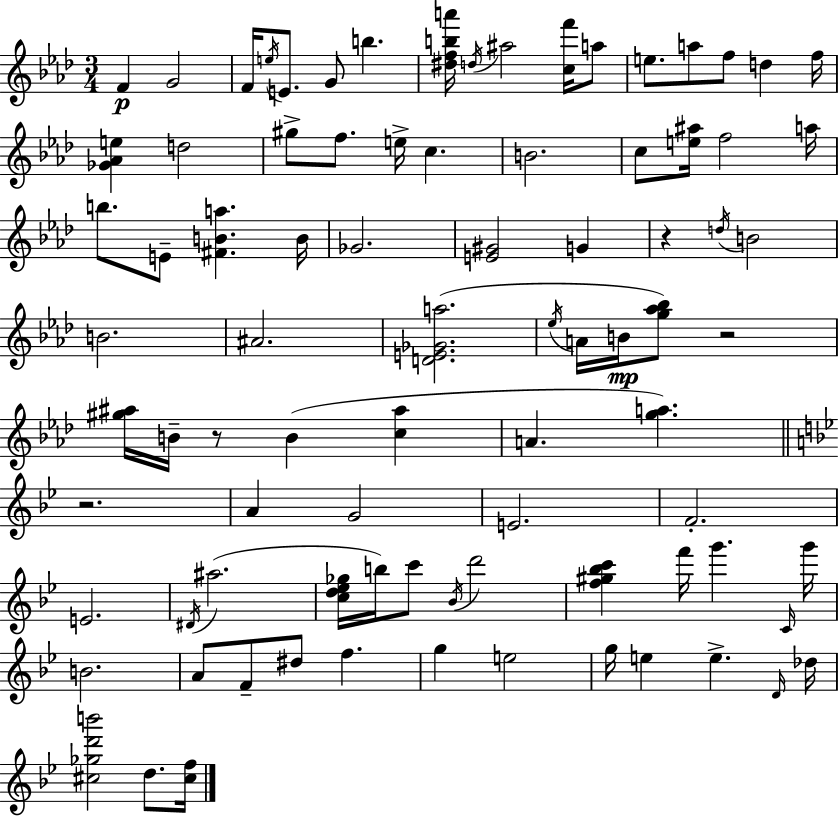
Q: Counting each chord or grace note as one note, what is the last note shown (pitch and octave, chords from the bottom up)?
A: [C#5,F5]